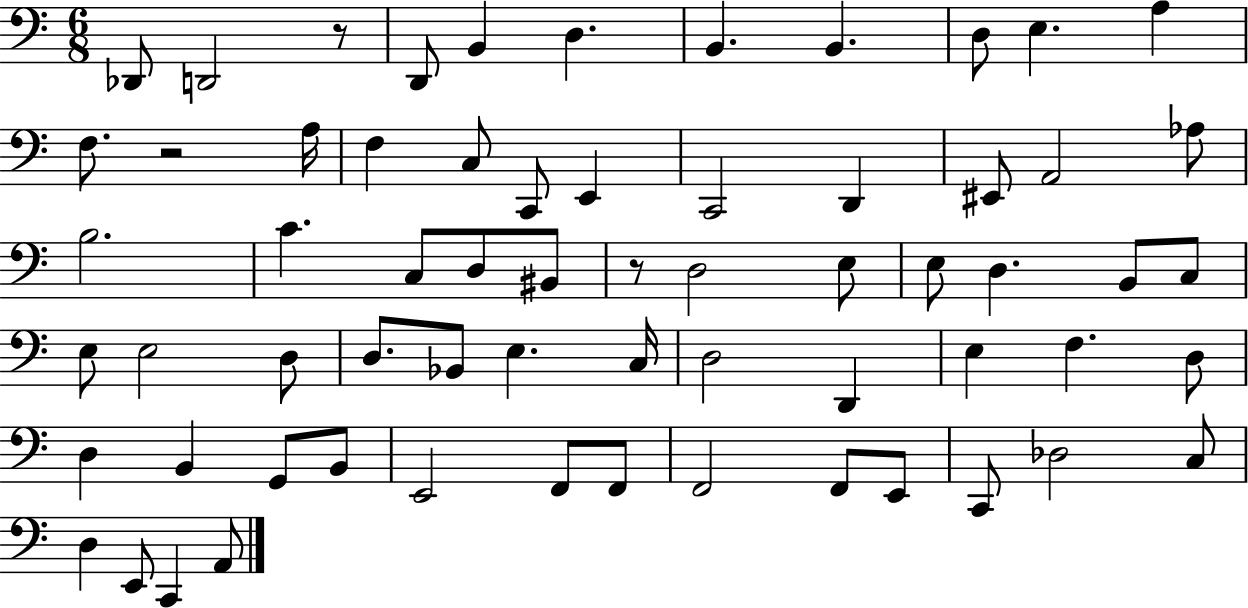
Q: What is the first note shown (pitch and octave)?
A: Db2